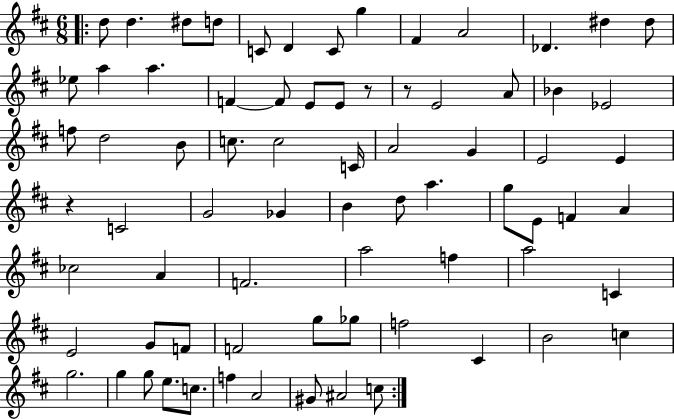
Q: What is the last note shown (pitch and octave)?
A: C5